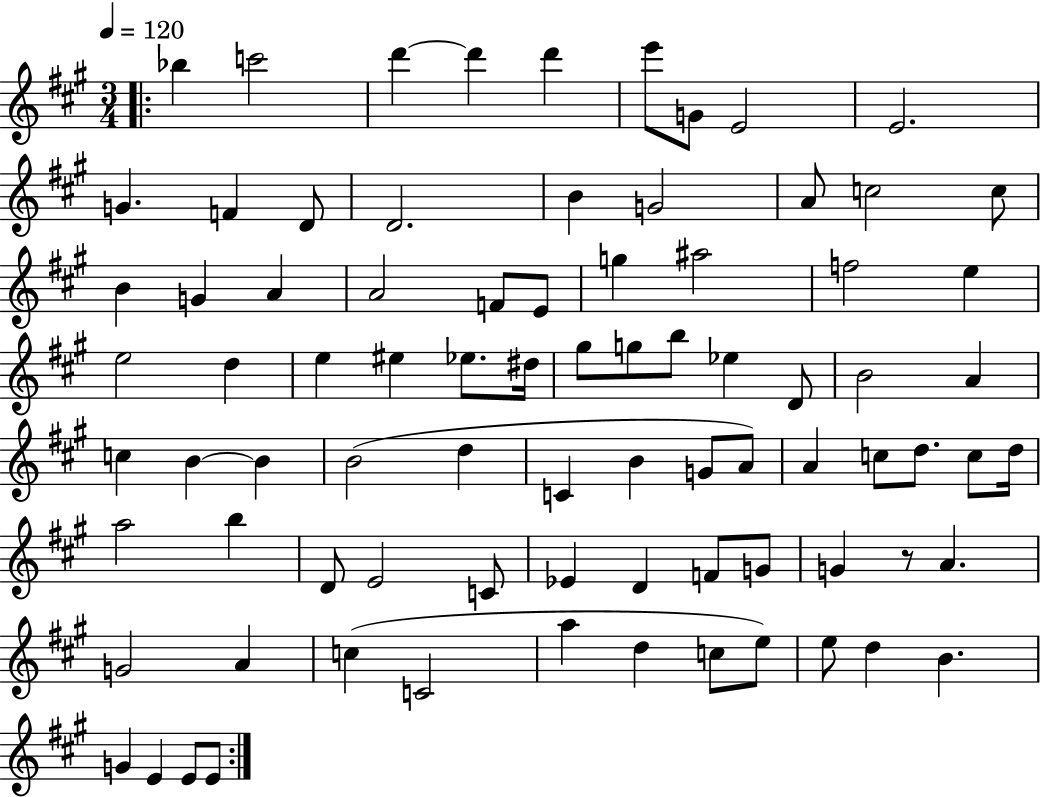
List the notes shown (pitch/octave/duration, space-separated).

Bb5/q C6/h D6/q D6/q D6/q E6/e G4/e E4/h E4/h. G4/q. F4/q D4/e D4/h. B4/q G4/h A4/e C5/h C5/e B4/q G4/q A4/q A4/h F4/e E4/e G5/q A#5/h F5/h E5/q E5/h D5/q E5/q E#5/q Eb5/e. D#5/s G#5/e G5/e B5/e Eb5/q D4/e B4/h A4/q C5/q B4/q B4/q B4/h D5/q C4/q B4/q G4/e A4/e A4/q C5/e D5/e. C5/e D5/s A5/h B5/q D4/e E4/h C4/e Eb4/q D4/q F4/e G4/e G4/q R/e A4/q. G4/h A4/q C5/q C4/h A5/q D5/q C5/e E5/e E5/e D5/q B4/q. G4/q E4/q E4/e E4/e